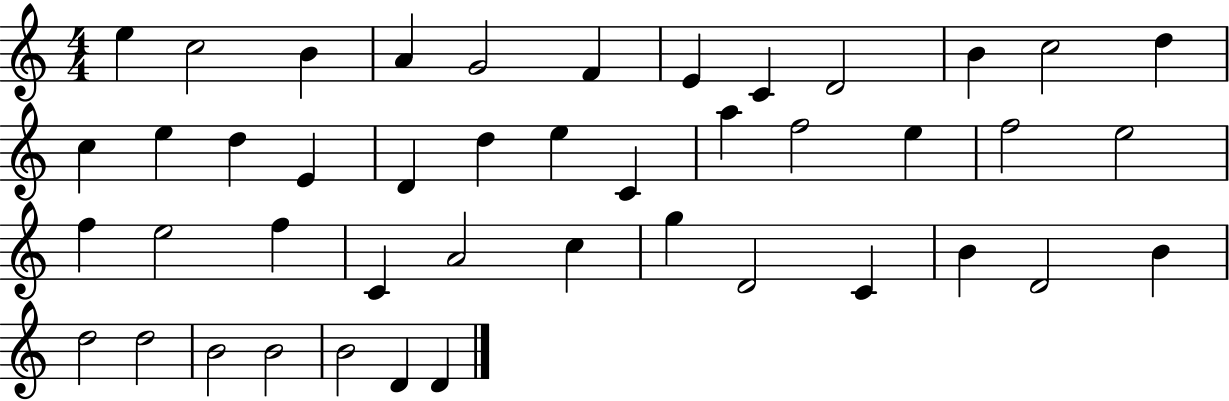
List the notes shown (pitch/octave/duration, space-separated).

E5/q C5/h B4/q A4/q G4/h F4/q E4/q C4/q D4/h B4/q C5/h D5/q C5/q E5/q D5/q E4/q D4/q D5/q E5/q C4/q A5/q F5/h E5/q F5/h E5/h F5/q E5/h F5/q C4/q A4/h C5/q G5/q D4/h C4/q B4/q D4/h B4/q D5/h D5/h B4/h B4/h B4/h D4/q D4/q